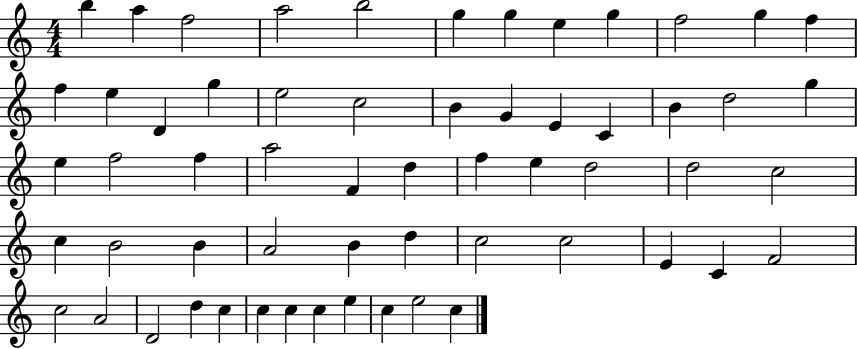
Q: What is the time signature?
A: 4/4